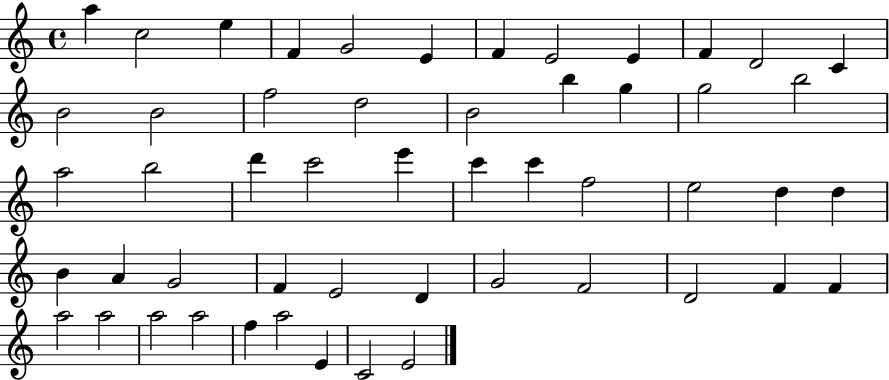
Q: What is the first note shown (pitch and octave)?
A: A5